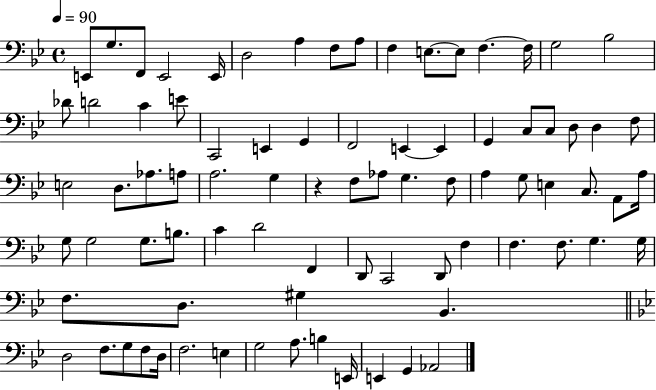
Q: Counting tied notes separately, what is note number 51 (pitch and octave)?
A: G3